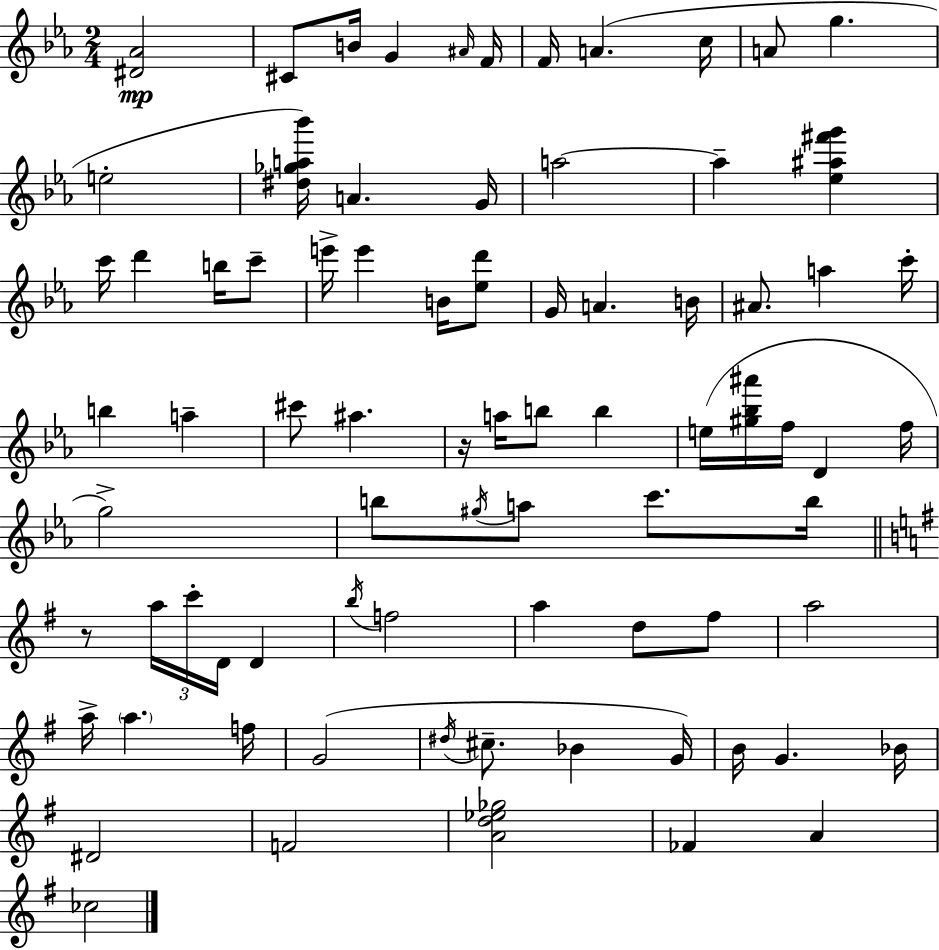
X:1
T:
M:2/4
L:1/8
K:Eb
!mp![^DA]4 | ^C =B/2 G2 {^A/2} F/2 | F/2 (=A3 c/2 | =A g3 |
.=e4 | [^d_g=ab']/2) =A3 =G/2 | =a4- | !tenuto!=a2 [e^a^f'g']2 |
c'/2 d'2 =b/2 !tenuto!c' | !accent!=e'/2 =e'2 =B/2 [_ed'] | G/2 =A3 =B/2 | ^A3/2 =a2 .c'/2 |
=b2 !tenuto!=a2 | ^c' ^a3 | z/2 =a/2 =b =b2 | (=e/2 [^gb^a']/2 f/2 D2 f/2 |
!accent!g4) | =b {/^g/2} =a c'3/2 =b/2 ||
K:G
z (3a/2 .c'/2 D/2 D2 | {/b/2} =f4 | a2 d f | a4 |
!accent!a/2 a3 =f/2 | (G4 | {/^d/2} !tenuto!^c3/2 _B2 G/2) | B/2 G3 _B/2 |
^D4 | =F4 | [Ad_e_g]4 | _F2 A2 |
_c4 |]